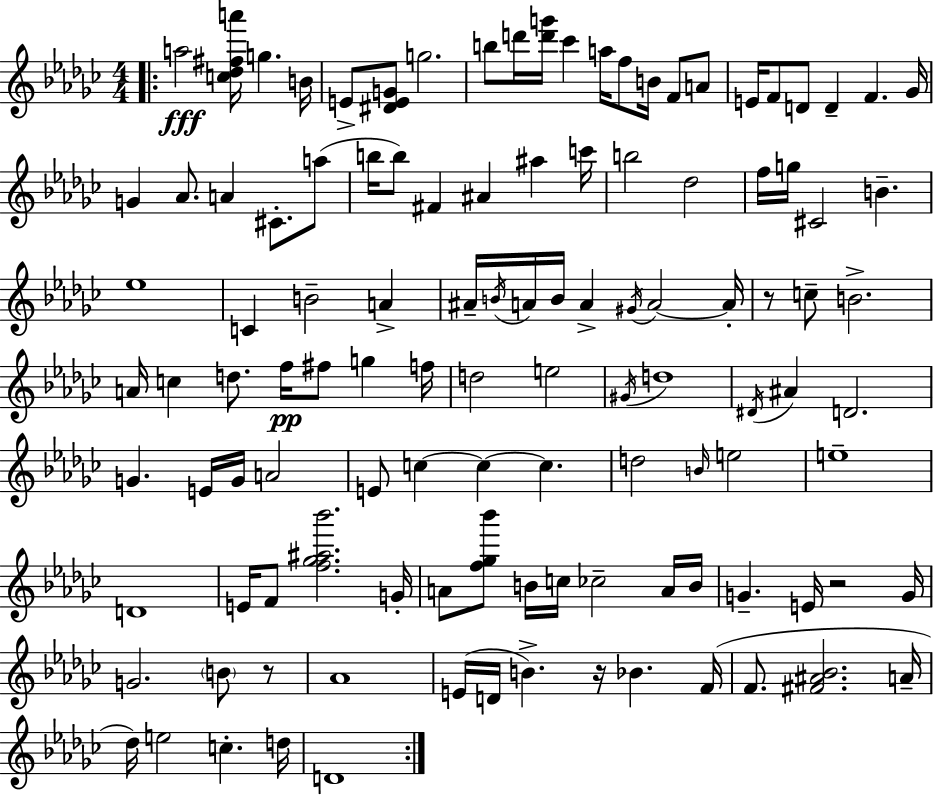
A5/h [C5,Db5,F#5,A6]/s G5/q. B4/s E4/e [D#4,E4,G4]/e G5/h. B5/e D6/s [D6,G6]/s Cb6/q A5/s F5/e B4/s F4/e A4/e E4/s F4/e D4/e D4/q F4/q. Gb4/s G4/q Ab4/e. A4/q C#4/e. A5/e B5/s B5/e F#4/q A#4/q A#5/q C6/s B5/h Db5/h F5/s G5/s C#4/h B4/q. Eb5/w C4/q B4/h A4/q A#4/s {B4/s} A4/s B4/s A4/q {G#4/s} A4/h A4/s R/e C5/e B4/h. A4/s C5/q D5/e. F5/s F#5/e G5/q F5/s D5/h E5/h {G#4/s} D5/w {D#4/s} A#4/q D4/h. G4/q. E4/s G4/s A4/h E4/e C5/q C5/q C5/q. D5/h {B4/s} E5/h E5/w D4/w E4/s F4/e [F5,Gb5,A#5,Bb6]/h. G4/s A4/e [F5,Gb5,Bb6]/e B4/s C5/s Cb5/h A4/s B4/s G4/q. E4/s R/h G4/s G4/h. B4/e R/e Ab4/w E4/s D4/s B4/q. R/s Bb4/q. F4/s F4/e. [F#4,A#4,Bb4]/h. A4/s Db5/s E5/h C5/q. D5/s D4/w